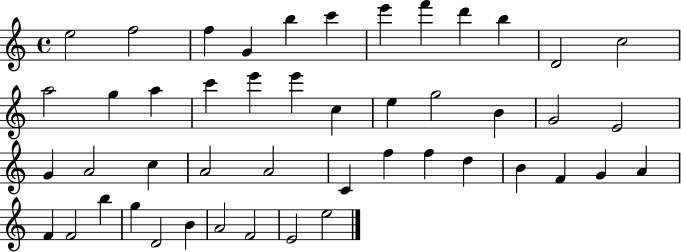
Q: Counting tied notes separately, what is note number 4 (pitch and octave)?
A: G4